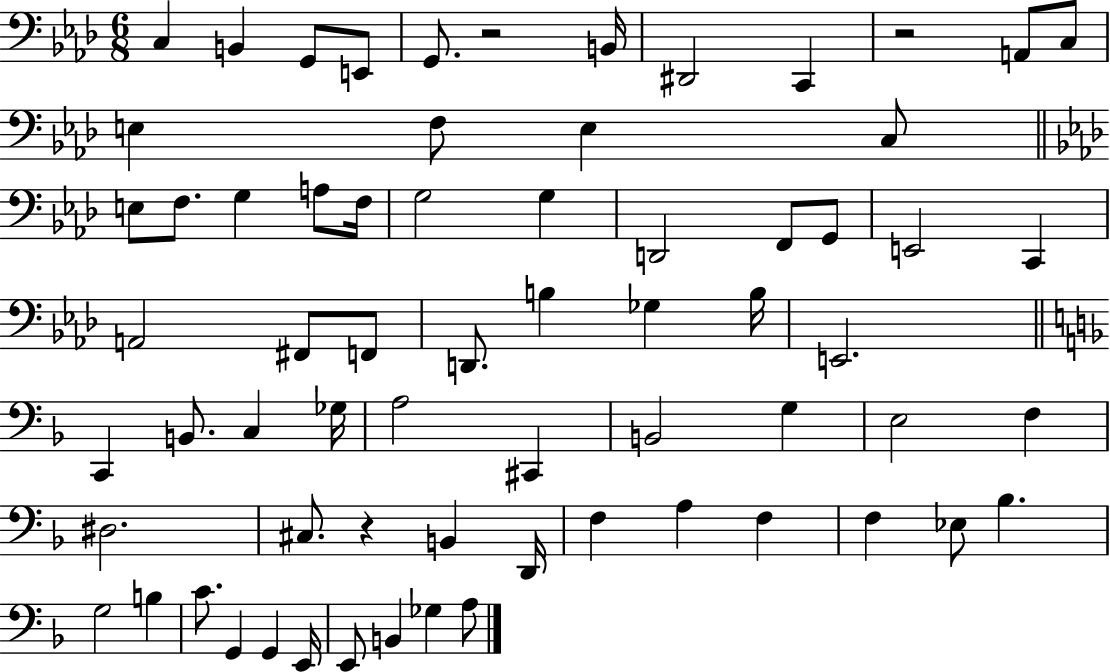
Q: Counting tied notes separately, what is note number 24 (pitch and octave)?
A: G2